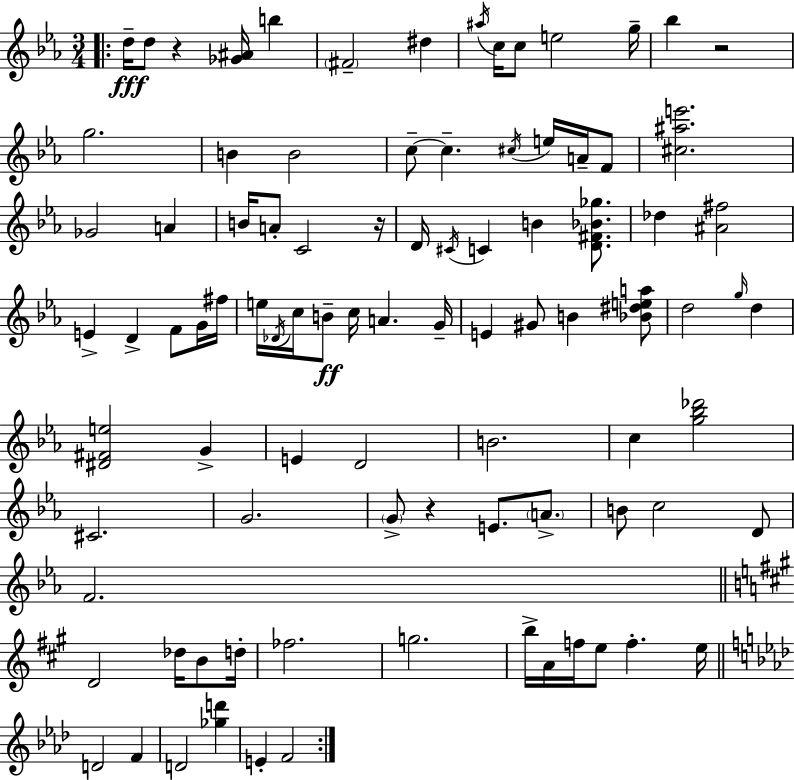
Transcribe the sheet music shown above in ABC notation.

X:1
T:
M:3/4
L:1/8
K:Cm
|: !fff!!tenuto!d/2 d z2 [_G^A]/2 =b2 | !tenuto!^F4 ^d2 | {/^a/2} c/2 c =e4 !tenuto!g/2 | b2 z4 |
g6 | =B2 =B4 | !tenuto!c- !tenuto!c3 {/^c/2} =e/2 !tenuto!=A/2 F | [^c^a=e']6 |
_G4 =A2 | =B/2 .=A C4 z/2 | D/2 {/^C/2} =C2 =B2 [D^F_B_g]3/2 | _d2 [^A^f]4 |
!accent!=E2 !accent!D2 F G/2 ^f/2 | =e/2 {/_D/2} c/2 !ff!!tenuto!=B c/2 =A3 !tenuto!G/2 | =E2 ^G =B2 [_B^d=e=a] | d4 {g/2} d2 |
[^D^F=e]4 !accent!G2 | =E2 D4 | =B6 | c2 [gb_d']4 |
^C6 | G6 | !accent!G z2 =E3/2 !accent!=A3/2 | =B c4 D |
F6 ||
K:A
D4 _d/2 B .=d/2 | _f6 | =g6 | !accent!b/2 A/2 =f/2 e .=f3 e/2 ||
K:Ab
=D4 F2 | =D4 [_g=d']2 | .=E2 F4 :|